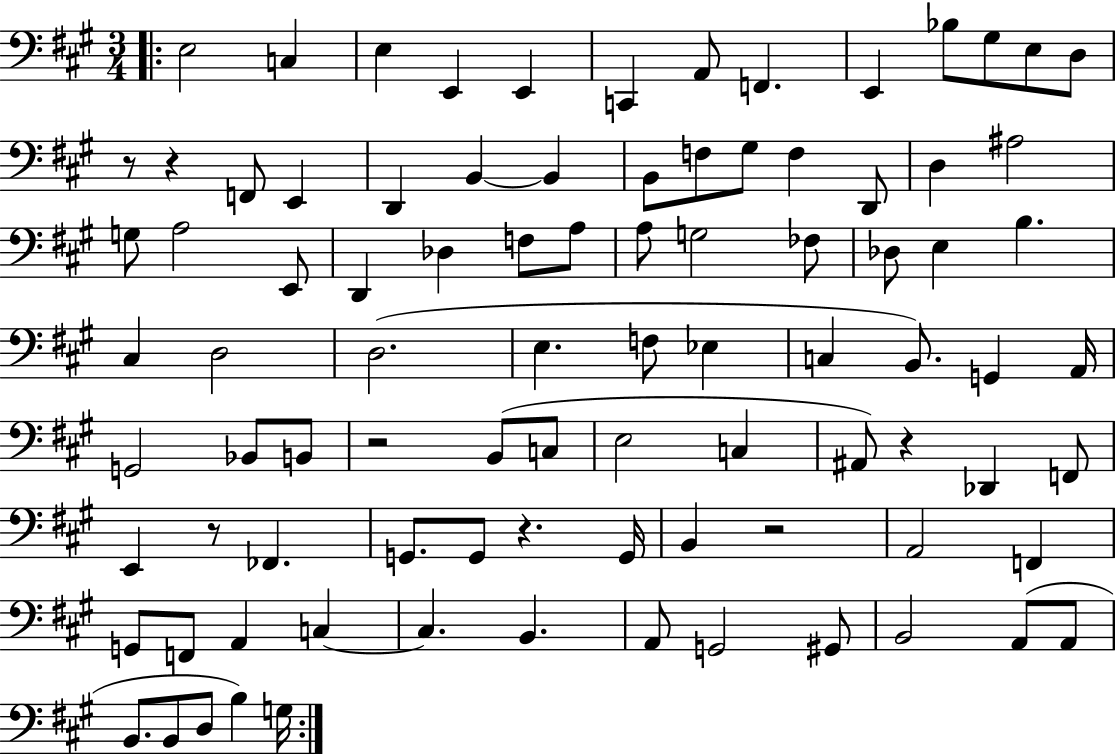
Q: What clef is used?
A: bass